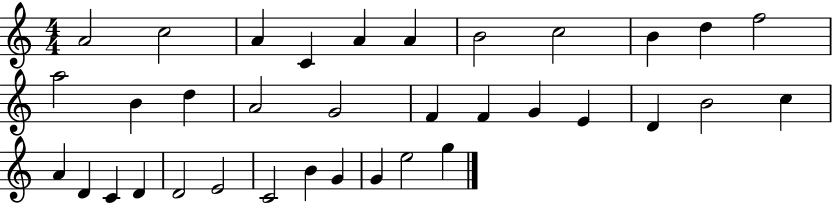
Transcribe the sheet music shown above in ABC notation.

X:1
T:
M:4/4
L:1/8
K:C
A4 c4 | A2 C2 A2 A2 | B4 c4 | B2 d2 f4 |
a4 B2 d2 | A4 G4 | F2 F2 G2 E2 | D2 B4 c2 |
A2 D2 C2 D2 | D4 E4 | C4 B2 G2 | G2 e4 g2 |]